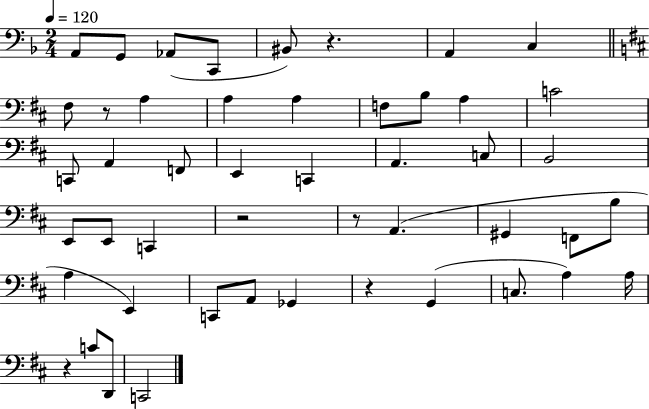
{
  \clef bass
  \numericTimeSignature
  \time 2/4
  \key f \major
  \tempo 4 = 120
  a,8 g,8 aes,8( c,8 | bis,8) r4. | a,4 c4 | \bar "||" \break \key b \minor fis8 r8 a4 | a4 a4 | f8 b8 a4 | c'2 | \break c,8 a,4 f,8 | e,4 c,4 | a,4. c8 | b,2 | \break e,8 e,8 c,4 | r2 | r8 a,4.( | gis,4 f,8 b8 | \break a4 e,4) | c,8 a,8 ges,4 | r4 g,4( | c8. a4) a16 | \break r4 c'8 d,8 | c,2 | \bar "|."
}